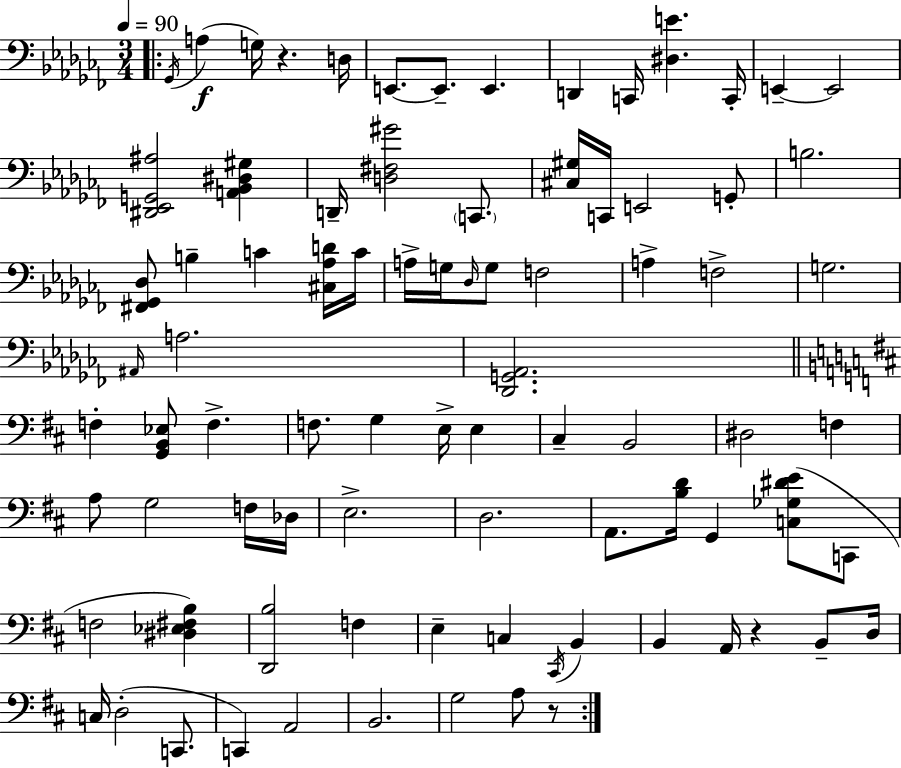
{
  \clef bass
  \numericTimeSignature
  \time 3/4
  \key aes \minor
  \tempo 4 = 90
  \repeat volta 2 { \bar ".|:" \acciaccatura { ges,16 }(\f a4 g16) r4. d16 | e,8.~ e,8.-- e,4. | d,4 c,16 <dis e'>4. c,16-. | e,4--~ e,2 | \break <dis, ees, g, ais>2 <a, bes, dis gis>4 | d,16-- <d fis gis'>2 \parenthesize c,8. | <cis gis>16 c,16 e,2 g,8-. | b2. | \break <fis, ges, des>8 b4-- c'4 <cis aes d'>16 c'16 | a16-> g16 \grace { des16 } g8 f2 | a4-> f2-> | g2. | \break \grace { ais,16 } a2. | <des, g, aes,>2. | \bar "||" \break \key b \minor f4-. <g, b, ees>8 f4.-> | f8. g4 e16-> e4 | cis4-- b,2 | dis2 f4 | \break a8 g2 f16 des16 | e2.-> | d2. | a,8. <b d'>16 g,4 <c ges dis' e'>8( c,8 | \break f2 <dis ees fis b>4) | <d, b>2 f4 | e4-- c4 \acciaccatura { cis,16 } b,4 | b,4 a,16 r4 b,8-- d16 | \break c16 d2-.( c,8. | c,4) a,2 | b,2. | g2 a8 r8 | \break }
}